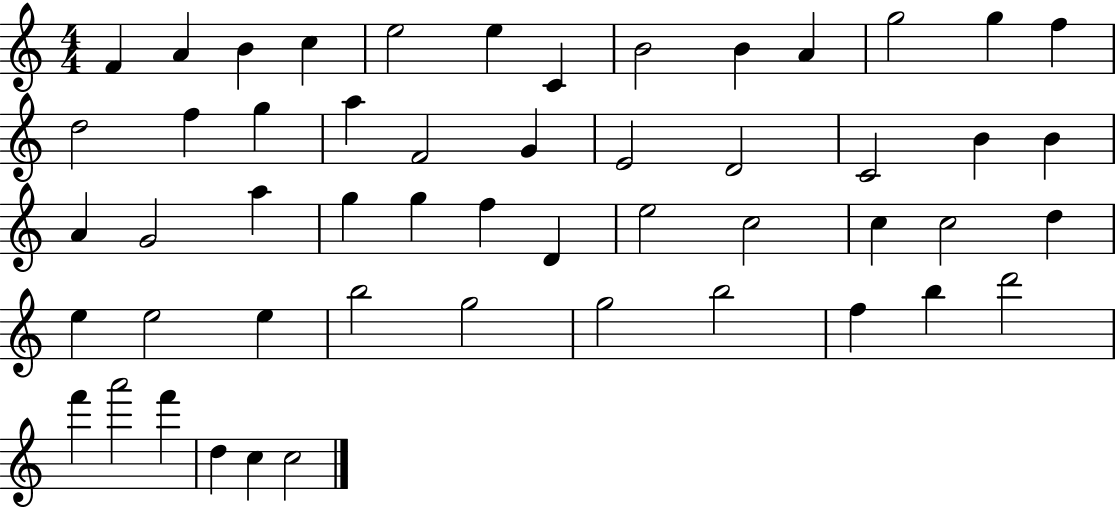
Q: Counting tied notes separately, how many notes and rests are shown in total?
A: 52